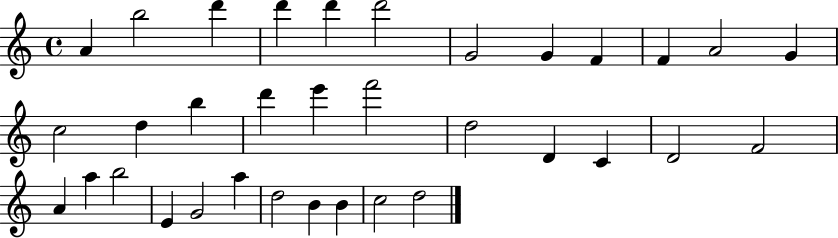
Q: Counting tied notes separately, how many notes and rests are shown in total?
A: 34